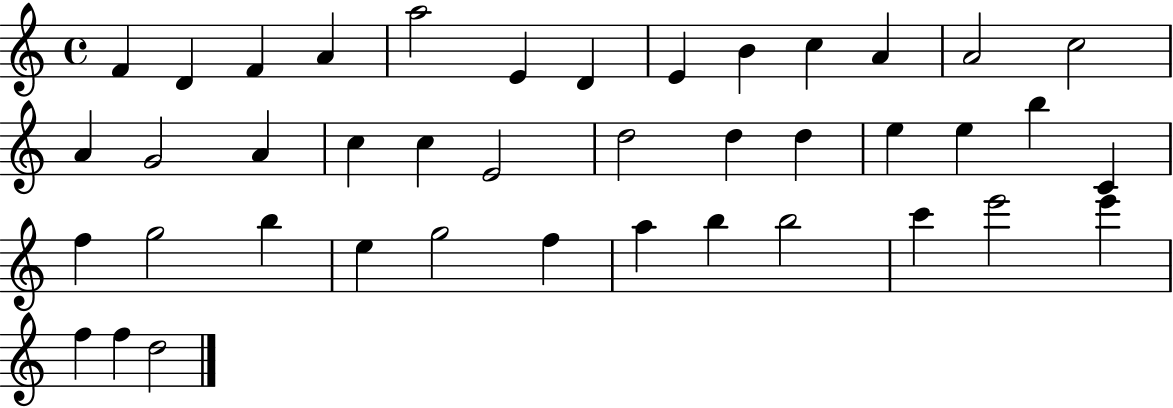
X:1
T:
M:C
L:1/8
K:C
F2 D2 F2 A2 | a4 E2 D2 | E2 B2 c2 A2 | A4 c4 |
A2 G4 A2 | c2 c2 E4 | d4 d2 d2 | e2 e2 b2 C2 |
f2 g4 b2 | e2 g4 f2 | a2 b2 b4 | c'2 e'4 e'2 |
f2 f2 d4 |]